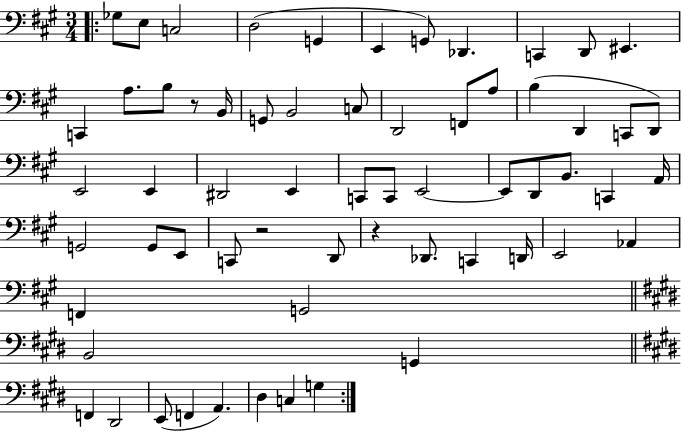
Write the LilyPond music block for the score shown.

{
  \clef bass
  \numericTimeSignature
  \time 3/4
  \key a \major
  \repeat volta 2 { \bar ".|:" ges8 e8 c2 | d2( g,4 | e,4 g,8) des,4. | c,4 d,8 eis,4. | \break c,4 a8. b8 r8 b,16 | g,8 b,2 c8 | d,2 f,8 a8 | b4( d,4 c,8 d,8) | \break e,2 e,4 | dis,2 e,4 | c,8 c,8 e,2~ | e,8 d,8 b,8. c,4 a,16 | \break g,2 g,8 e,8 | c,8 r2 d,8 | r4 des,8. c,4 d,16 | e,2 aes,4 | \break f,4 g,2 | \bar "||" \break \key e \major b,2 g,4 | \bar "||" \break \key e \major f,4 dis,2 | e,8( f,4 a,4.) | dis4 c4 g4 | }
}